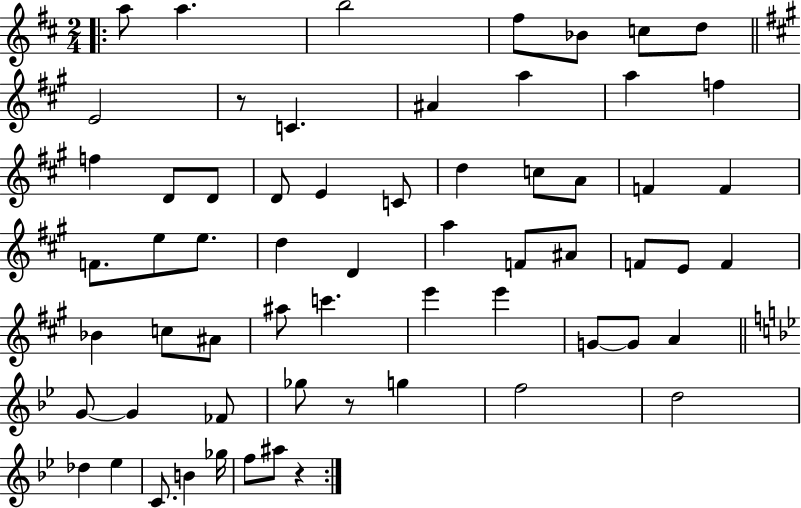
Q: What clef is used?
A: treble